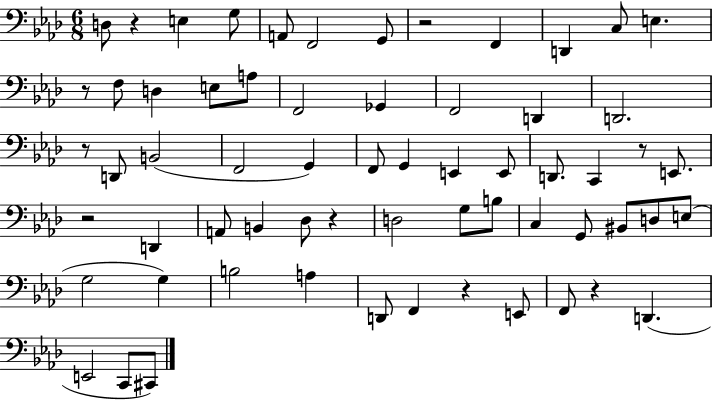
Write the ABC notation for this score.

X:1
T:
M:6/8
L:1/8
K:Ab clef=bass
=D, z2 =E,2 G, | =A,, F,,4 G,, | z4 F,,2 | =D,,2 C, =E,3 |
z F, =D,2 =E, =A, | F,,4 _G,,2 | F,,4 =D,,2 | =D,,6 |
z =D,, (=B,,4 | F,,4 G,,2) | F,, G,,2 =E,,2 =E,, | =D,,3/2 C,,2 z =E,,3/2 |
z4 =D,,2 | =A,, =B,,2 D, z2 | =D,4 G, =B, | C,2 G,, ^B,, =D, (=E, |
G,4 G,2) | =B,4 =A,2 | =D,, F,,2 z2 =E,, | F,, z2 (=D,,3 |
=E,,4 C,, ^C,,) |]